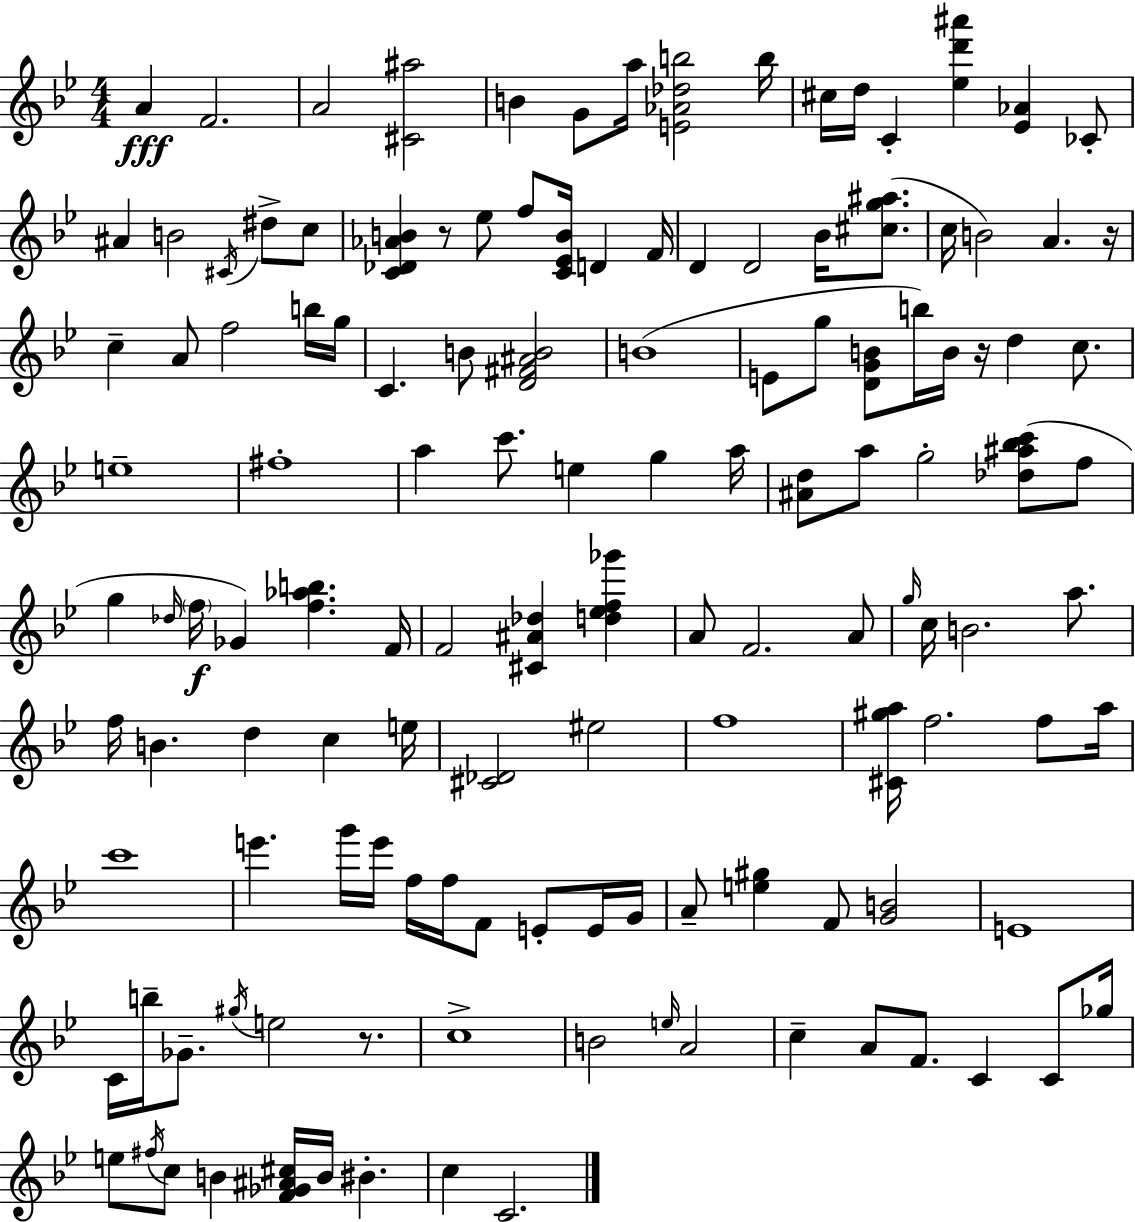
{
  \clef treble
  \numericTimeSignature
  \time 4/4
  \key g \minor
  a'4\fff f'2. | a'2 <cis' ais''>2 | b'4 g'8 a''16 <e' aes' des'' b''>2 b''16 | cis''16 d''16 c'4-. <ees'' d''' ais'''>4 <ees' aes'>4 ces'8-. | \break ais'4 b'2 \acciaccatura { cis'16 } dis''8-> c''8 | <c' des' aes' b'>4 r8 ees''8 f''8 <c' ees' b'>16 d'4 f'16 | d'4 d'2 bes'16 <cis'' g'' ais''>8.( | c''16 b'2) a'4. r16 | \break c''4-- a'8 f''2 b''16 g''16 | c'4. b'8 <d' fis' ais' b'>2 | b'1( | e'8 g''8 <d' g' b'>8 b''16) b'16 r16 d''4 c''8. | \break e''1-- | fis''1-. | a''4 c'''8. e''4 g''4 a''16 | <ais' d''>8 a''8 g''2-. <des'' ais'' bes'' c'''>8( f''8 | \break g''4 \grace { des''16 } \parenthesize f''16\f ges'4) <f'' aes'' b''>4. f'16 | f'2 <cis' ais' des''>4 <d'' ees'' f'' ges'''>4 | a'8 f'2. a'8 | \grace { g''16 } c''16 b'2. a''8. | \break f''16 b'4. d''4 c''4 e''16 | <cis' des'>2 eis''2 | f''1 | <cis' gis'' a''>16 f''2. f''8 a''16 | \break c'''1 | e'''4. g'''16 e'''16 f''16 f''16 f'8 e'8-. e'16 g'16 | a'8-- <e'' gis''>4 f'8 <g' b'>2 | e'1 | \break c'16 b''16-- ges'8.-- \acciaccatura { gis''16 } e''2 r8. | c''1-> | b'2 \grace { e''16 } a'2 | c''4-- a'8 f'8. c'4 c'8 ges''16 | \break e''8 \acciaccatura { fis''16 } c''8 b'4 <f' ges' ais' cis''>16 b'16 bis'4.-. | c''4 c'2. | \bar "|."
}